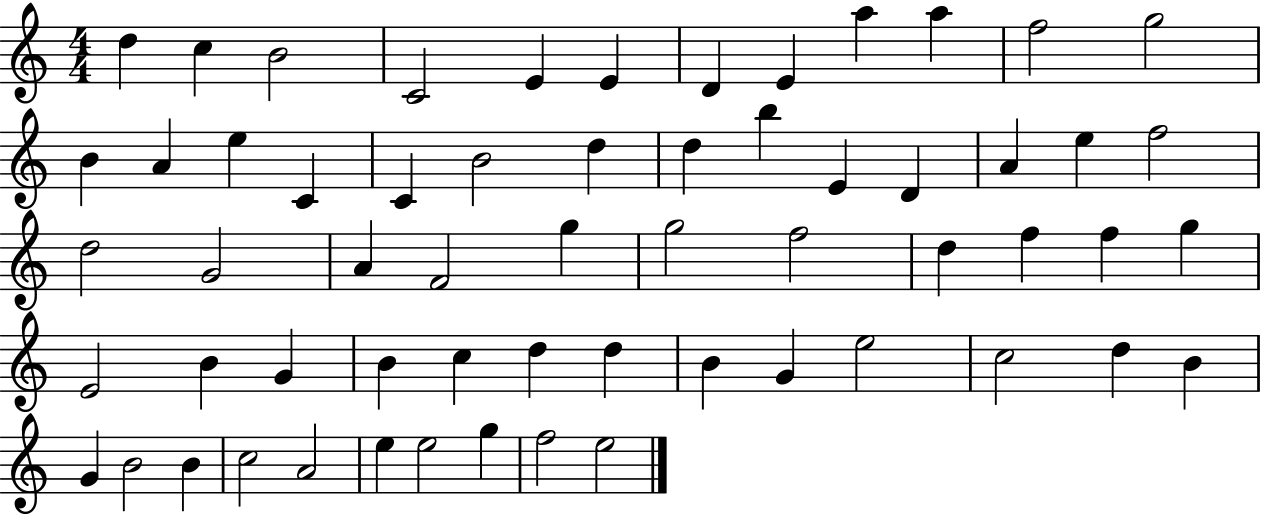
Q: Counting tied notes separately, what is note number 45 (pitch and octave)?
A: B4